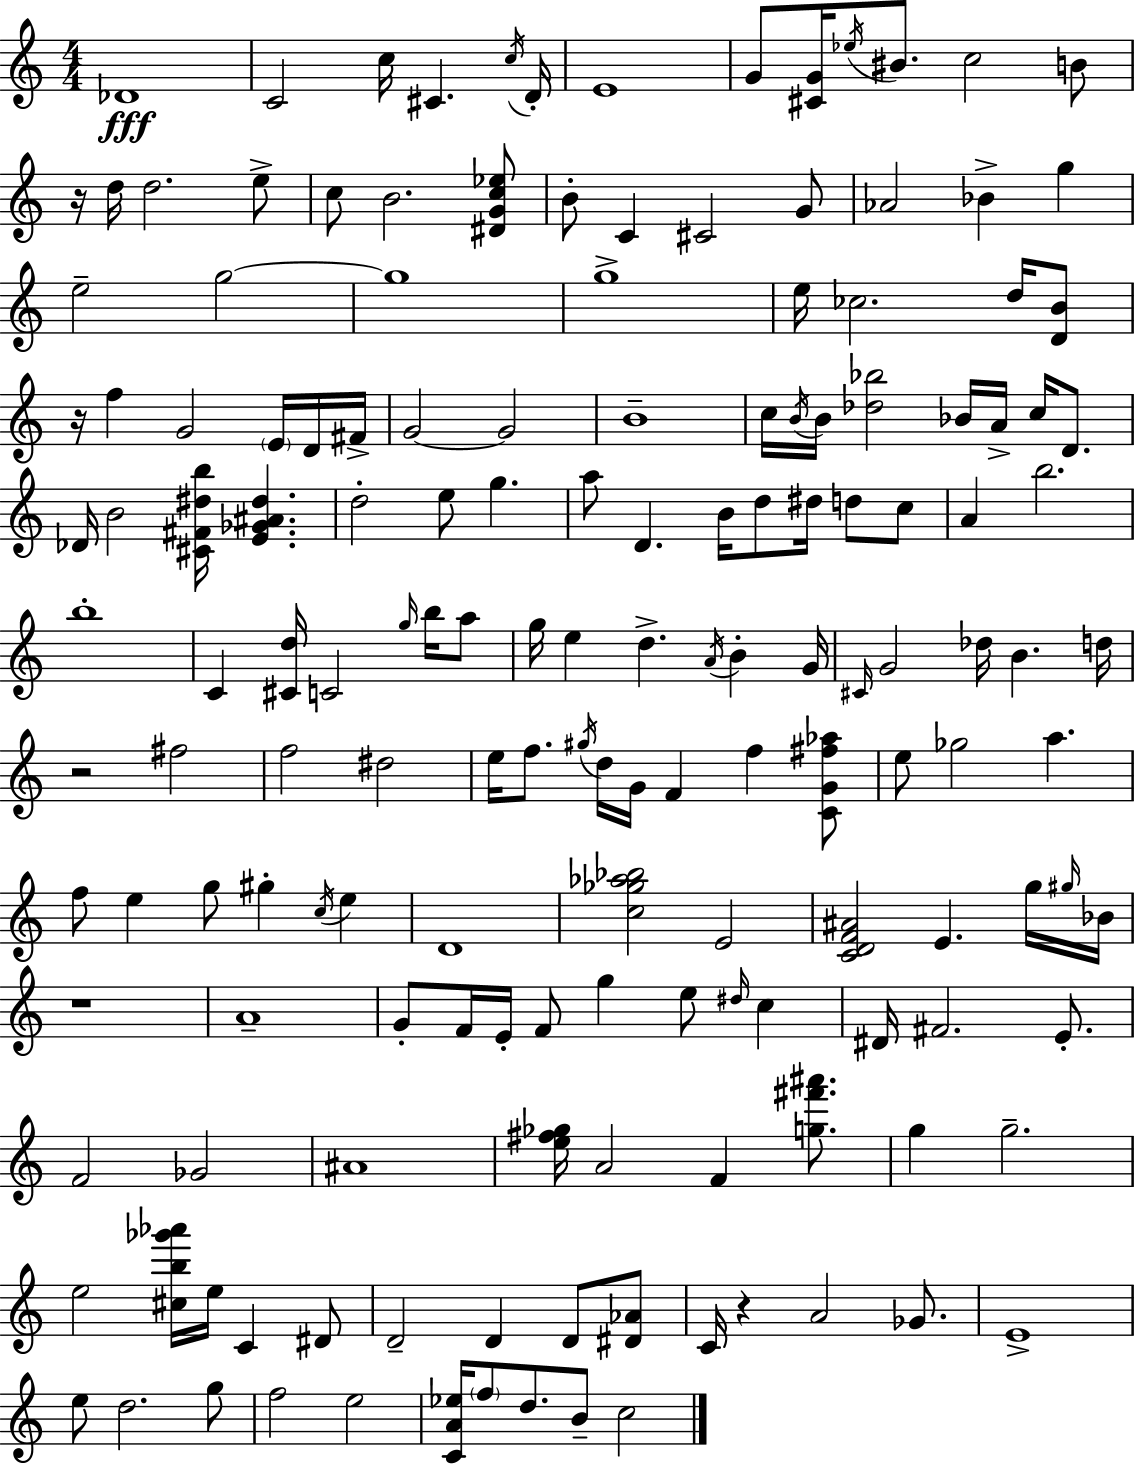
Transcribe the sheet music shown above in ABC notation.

X:1
T:
M:4/4
L:1/8
K:Am
!fff!_D8 | C4 c/2 ^C3 {/=c/2} .D/2 | E8 | G [^CG]/2 {/_e/2} ^B3/2 =c4 =B |
z/2 d/2 d6 !accent!e | c B6 [^DGc_e] | .B C2 ^C4 G | _A4 !accent!_B2 g2 |
!tenuto!e4 g4- | g8 | !accent!g8 | e/2 _c6 d/2 [DB] |
z/2 f2 G4 E/2 D/2 !accent!^F/2 | G4- G4 | !tenuto!B8 | c/2 {/B/2} B/2 [_d_b]4 _B/2 !accent!A/2 c/2 =D3/2 |
_D/2 B4 [^C^F^db]/2 [E_G^A^d]3 | .d4 e g3 | a D3 B/2 d ^d/2 =d c | A2 b6 |
.b8 | C2 [^Cd]/2 =C4 {g/2} b/2 a | g/2 e2 !accent!d3 {/A/2} .B2 G/2 | {^C/2} G4 _d/2 B3 =d/2 |
z4 ^f4 | f4 ^d4 | e/2 f3/2 {/^g/2} d/2 =G/2 F2 f2 [C=G^f_a] | e _g4 a3 |
f e2 g .^g2 {/c/2} e2 | D8 | [c_g_a_b]4 E4 | [CDF^A]4 E3 g/2 {^g/2} _B/2 |
z8 | !tenuto!A8 | .G F/2 .E/2 F g2 e {^d/2} c2 | ^D/2 ^F6 .E3/2 |
F4 _G4 | ^A8 | [e^f_g]/2 A4 =F2 [=g^f'^a']3/2 | g2 !tenuto!g6 |
e4 [^cb_g'_a']/2 e/2 =C2 ^D | !tenuto!D4 D2 D [^D_A] | C/2 z2 A4 _G3/2 | !accent!E8 |
e d6 g | f4 e4 | [CA_e]/2 f d3/2 !tenuto!B c4 |]